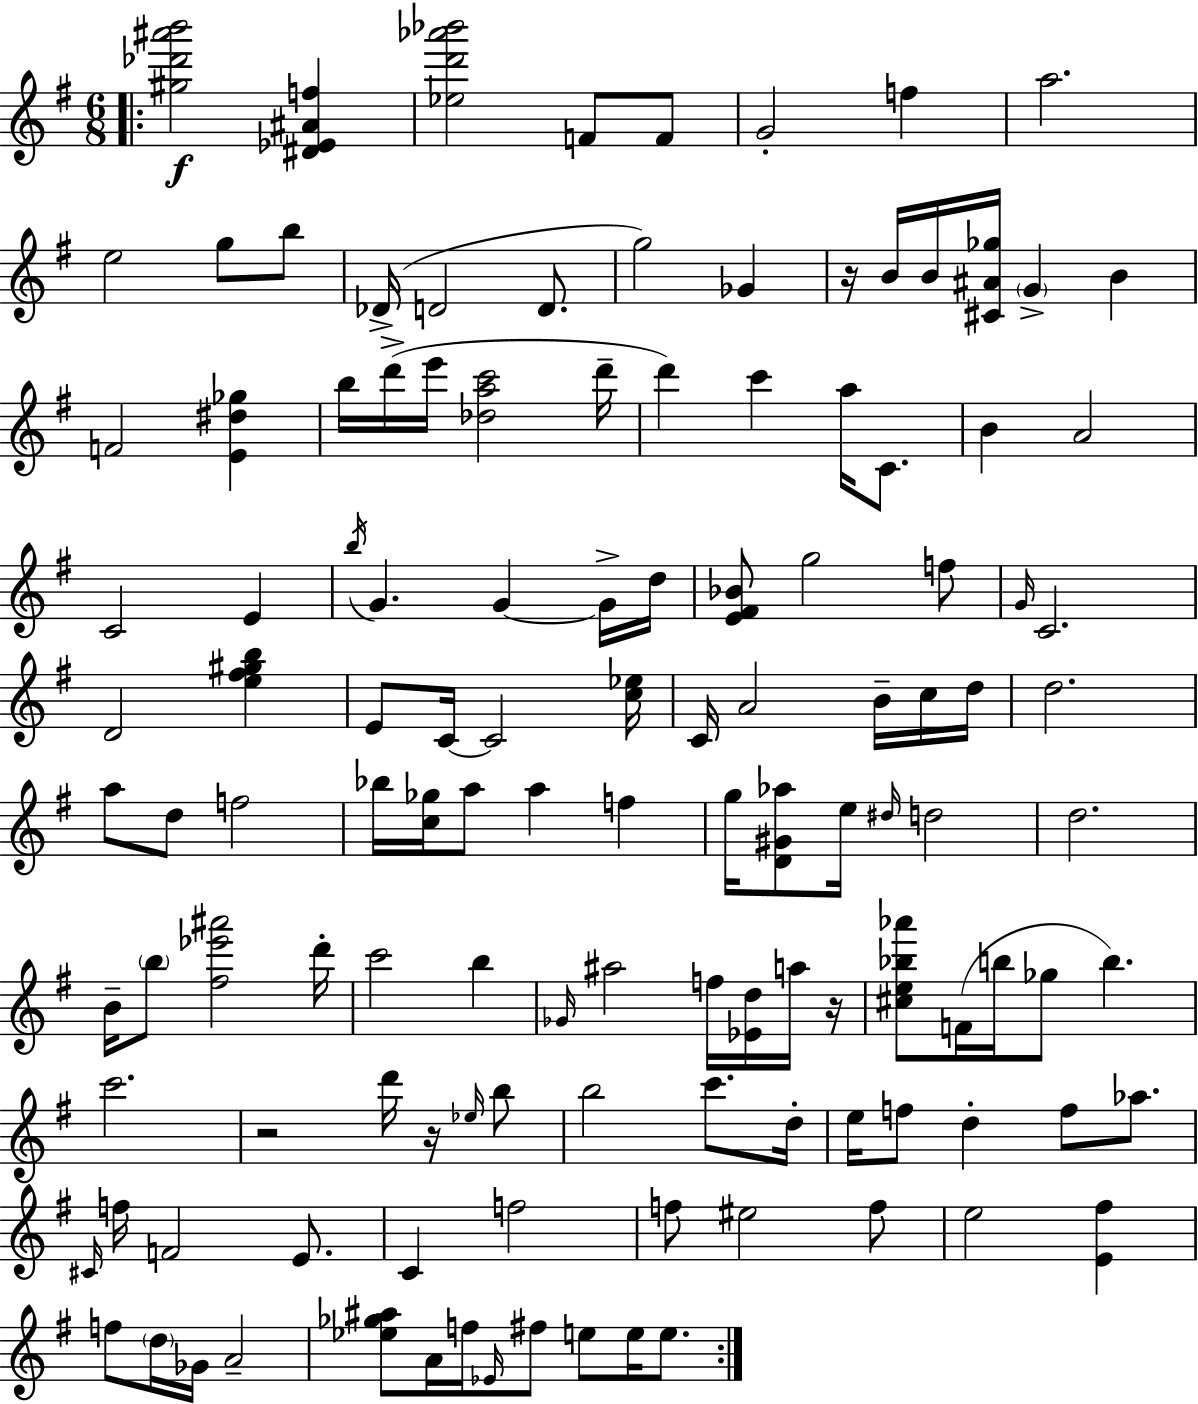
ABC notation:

X:1
T:
M:6/8
L:1/8
K:Em
|: !f![^g_d'^a'b']4 [^D_E^A=f]2 | [_ed'_a'_b']4 =F =F | .G4 =f2 | a6 |
e4 g b | (!accent!_D/2 =D4 =D3/2 | g4) _G2 | z/2 B/2 B/2 [^C^A_g]/2 !accent!=G2 B2 |
=F4 [E^d_g]2 | b/2 (!accent!d'/2 e'/2 [_dac']4 !tenuto!=d'/2 | d'2) c'2 a/2 C3/2 | B2 A4 |
C4 E2 | {/b/2} G3 G2- !accent!G/2 d/2 | [EF_B] g4 =f | {G/2} C6 |
D4 [ef^gb]2 | E C/2- C4 [c_e]/2 | C/2 A4 !tenuto!B/2 c/2 d/2 | d6 |
a d =f4 | _b/2 [c_g]/2 a a2 =f2 | g/2 [D^G_a] e/2 {^d/2} =d4 | d6 |
!tenuto!B/2 b [f_e'^a']4 .d'/2 | c'4 b2 | {_G/2} ^a4 =f/2 [_Ed]/2 =a/2 z/2 | [^ce_b_a'] (=F/2 =b/2 _g =b3) |
c'6 | z4 d'/2 z/2 {_e/2} b | b4 c'3/2 .d/2 | e/2 =f .d2 =f _a3/2 |
{^C/2} =f/2 =F4 E3/2 | C2 =f4 | =f ^e4 =f | e4 [Ef]2 |
=f d/2 _G/2 !tenuto!A4 | [_e_g^a] =A/2 =f/2 {_E/2} ^f =e =e/2 =e3/2 :|